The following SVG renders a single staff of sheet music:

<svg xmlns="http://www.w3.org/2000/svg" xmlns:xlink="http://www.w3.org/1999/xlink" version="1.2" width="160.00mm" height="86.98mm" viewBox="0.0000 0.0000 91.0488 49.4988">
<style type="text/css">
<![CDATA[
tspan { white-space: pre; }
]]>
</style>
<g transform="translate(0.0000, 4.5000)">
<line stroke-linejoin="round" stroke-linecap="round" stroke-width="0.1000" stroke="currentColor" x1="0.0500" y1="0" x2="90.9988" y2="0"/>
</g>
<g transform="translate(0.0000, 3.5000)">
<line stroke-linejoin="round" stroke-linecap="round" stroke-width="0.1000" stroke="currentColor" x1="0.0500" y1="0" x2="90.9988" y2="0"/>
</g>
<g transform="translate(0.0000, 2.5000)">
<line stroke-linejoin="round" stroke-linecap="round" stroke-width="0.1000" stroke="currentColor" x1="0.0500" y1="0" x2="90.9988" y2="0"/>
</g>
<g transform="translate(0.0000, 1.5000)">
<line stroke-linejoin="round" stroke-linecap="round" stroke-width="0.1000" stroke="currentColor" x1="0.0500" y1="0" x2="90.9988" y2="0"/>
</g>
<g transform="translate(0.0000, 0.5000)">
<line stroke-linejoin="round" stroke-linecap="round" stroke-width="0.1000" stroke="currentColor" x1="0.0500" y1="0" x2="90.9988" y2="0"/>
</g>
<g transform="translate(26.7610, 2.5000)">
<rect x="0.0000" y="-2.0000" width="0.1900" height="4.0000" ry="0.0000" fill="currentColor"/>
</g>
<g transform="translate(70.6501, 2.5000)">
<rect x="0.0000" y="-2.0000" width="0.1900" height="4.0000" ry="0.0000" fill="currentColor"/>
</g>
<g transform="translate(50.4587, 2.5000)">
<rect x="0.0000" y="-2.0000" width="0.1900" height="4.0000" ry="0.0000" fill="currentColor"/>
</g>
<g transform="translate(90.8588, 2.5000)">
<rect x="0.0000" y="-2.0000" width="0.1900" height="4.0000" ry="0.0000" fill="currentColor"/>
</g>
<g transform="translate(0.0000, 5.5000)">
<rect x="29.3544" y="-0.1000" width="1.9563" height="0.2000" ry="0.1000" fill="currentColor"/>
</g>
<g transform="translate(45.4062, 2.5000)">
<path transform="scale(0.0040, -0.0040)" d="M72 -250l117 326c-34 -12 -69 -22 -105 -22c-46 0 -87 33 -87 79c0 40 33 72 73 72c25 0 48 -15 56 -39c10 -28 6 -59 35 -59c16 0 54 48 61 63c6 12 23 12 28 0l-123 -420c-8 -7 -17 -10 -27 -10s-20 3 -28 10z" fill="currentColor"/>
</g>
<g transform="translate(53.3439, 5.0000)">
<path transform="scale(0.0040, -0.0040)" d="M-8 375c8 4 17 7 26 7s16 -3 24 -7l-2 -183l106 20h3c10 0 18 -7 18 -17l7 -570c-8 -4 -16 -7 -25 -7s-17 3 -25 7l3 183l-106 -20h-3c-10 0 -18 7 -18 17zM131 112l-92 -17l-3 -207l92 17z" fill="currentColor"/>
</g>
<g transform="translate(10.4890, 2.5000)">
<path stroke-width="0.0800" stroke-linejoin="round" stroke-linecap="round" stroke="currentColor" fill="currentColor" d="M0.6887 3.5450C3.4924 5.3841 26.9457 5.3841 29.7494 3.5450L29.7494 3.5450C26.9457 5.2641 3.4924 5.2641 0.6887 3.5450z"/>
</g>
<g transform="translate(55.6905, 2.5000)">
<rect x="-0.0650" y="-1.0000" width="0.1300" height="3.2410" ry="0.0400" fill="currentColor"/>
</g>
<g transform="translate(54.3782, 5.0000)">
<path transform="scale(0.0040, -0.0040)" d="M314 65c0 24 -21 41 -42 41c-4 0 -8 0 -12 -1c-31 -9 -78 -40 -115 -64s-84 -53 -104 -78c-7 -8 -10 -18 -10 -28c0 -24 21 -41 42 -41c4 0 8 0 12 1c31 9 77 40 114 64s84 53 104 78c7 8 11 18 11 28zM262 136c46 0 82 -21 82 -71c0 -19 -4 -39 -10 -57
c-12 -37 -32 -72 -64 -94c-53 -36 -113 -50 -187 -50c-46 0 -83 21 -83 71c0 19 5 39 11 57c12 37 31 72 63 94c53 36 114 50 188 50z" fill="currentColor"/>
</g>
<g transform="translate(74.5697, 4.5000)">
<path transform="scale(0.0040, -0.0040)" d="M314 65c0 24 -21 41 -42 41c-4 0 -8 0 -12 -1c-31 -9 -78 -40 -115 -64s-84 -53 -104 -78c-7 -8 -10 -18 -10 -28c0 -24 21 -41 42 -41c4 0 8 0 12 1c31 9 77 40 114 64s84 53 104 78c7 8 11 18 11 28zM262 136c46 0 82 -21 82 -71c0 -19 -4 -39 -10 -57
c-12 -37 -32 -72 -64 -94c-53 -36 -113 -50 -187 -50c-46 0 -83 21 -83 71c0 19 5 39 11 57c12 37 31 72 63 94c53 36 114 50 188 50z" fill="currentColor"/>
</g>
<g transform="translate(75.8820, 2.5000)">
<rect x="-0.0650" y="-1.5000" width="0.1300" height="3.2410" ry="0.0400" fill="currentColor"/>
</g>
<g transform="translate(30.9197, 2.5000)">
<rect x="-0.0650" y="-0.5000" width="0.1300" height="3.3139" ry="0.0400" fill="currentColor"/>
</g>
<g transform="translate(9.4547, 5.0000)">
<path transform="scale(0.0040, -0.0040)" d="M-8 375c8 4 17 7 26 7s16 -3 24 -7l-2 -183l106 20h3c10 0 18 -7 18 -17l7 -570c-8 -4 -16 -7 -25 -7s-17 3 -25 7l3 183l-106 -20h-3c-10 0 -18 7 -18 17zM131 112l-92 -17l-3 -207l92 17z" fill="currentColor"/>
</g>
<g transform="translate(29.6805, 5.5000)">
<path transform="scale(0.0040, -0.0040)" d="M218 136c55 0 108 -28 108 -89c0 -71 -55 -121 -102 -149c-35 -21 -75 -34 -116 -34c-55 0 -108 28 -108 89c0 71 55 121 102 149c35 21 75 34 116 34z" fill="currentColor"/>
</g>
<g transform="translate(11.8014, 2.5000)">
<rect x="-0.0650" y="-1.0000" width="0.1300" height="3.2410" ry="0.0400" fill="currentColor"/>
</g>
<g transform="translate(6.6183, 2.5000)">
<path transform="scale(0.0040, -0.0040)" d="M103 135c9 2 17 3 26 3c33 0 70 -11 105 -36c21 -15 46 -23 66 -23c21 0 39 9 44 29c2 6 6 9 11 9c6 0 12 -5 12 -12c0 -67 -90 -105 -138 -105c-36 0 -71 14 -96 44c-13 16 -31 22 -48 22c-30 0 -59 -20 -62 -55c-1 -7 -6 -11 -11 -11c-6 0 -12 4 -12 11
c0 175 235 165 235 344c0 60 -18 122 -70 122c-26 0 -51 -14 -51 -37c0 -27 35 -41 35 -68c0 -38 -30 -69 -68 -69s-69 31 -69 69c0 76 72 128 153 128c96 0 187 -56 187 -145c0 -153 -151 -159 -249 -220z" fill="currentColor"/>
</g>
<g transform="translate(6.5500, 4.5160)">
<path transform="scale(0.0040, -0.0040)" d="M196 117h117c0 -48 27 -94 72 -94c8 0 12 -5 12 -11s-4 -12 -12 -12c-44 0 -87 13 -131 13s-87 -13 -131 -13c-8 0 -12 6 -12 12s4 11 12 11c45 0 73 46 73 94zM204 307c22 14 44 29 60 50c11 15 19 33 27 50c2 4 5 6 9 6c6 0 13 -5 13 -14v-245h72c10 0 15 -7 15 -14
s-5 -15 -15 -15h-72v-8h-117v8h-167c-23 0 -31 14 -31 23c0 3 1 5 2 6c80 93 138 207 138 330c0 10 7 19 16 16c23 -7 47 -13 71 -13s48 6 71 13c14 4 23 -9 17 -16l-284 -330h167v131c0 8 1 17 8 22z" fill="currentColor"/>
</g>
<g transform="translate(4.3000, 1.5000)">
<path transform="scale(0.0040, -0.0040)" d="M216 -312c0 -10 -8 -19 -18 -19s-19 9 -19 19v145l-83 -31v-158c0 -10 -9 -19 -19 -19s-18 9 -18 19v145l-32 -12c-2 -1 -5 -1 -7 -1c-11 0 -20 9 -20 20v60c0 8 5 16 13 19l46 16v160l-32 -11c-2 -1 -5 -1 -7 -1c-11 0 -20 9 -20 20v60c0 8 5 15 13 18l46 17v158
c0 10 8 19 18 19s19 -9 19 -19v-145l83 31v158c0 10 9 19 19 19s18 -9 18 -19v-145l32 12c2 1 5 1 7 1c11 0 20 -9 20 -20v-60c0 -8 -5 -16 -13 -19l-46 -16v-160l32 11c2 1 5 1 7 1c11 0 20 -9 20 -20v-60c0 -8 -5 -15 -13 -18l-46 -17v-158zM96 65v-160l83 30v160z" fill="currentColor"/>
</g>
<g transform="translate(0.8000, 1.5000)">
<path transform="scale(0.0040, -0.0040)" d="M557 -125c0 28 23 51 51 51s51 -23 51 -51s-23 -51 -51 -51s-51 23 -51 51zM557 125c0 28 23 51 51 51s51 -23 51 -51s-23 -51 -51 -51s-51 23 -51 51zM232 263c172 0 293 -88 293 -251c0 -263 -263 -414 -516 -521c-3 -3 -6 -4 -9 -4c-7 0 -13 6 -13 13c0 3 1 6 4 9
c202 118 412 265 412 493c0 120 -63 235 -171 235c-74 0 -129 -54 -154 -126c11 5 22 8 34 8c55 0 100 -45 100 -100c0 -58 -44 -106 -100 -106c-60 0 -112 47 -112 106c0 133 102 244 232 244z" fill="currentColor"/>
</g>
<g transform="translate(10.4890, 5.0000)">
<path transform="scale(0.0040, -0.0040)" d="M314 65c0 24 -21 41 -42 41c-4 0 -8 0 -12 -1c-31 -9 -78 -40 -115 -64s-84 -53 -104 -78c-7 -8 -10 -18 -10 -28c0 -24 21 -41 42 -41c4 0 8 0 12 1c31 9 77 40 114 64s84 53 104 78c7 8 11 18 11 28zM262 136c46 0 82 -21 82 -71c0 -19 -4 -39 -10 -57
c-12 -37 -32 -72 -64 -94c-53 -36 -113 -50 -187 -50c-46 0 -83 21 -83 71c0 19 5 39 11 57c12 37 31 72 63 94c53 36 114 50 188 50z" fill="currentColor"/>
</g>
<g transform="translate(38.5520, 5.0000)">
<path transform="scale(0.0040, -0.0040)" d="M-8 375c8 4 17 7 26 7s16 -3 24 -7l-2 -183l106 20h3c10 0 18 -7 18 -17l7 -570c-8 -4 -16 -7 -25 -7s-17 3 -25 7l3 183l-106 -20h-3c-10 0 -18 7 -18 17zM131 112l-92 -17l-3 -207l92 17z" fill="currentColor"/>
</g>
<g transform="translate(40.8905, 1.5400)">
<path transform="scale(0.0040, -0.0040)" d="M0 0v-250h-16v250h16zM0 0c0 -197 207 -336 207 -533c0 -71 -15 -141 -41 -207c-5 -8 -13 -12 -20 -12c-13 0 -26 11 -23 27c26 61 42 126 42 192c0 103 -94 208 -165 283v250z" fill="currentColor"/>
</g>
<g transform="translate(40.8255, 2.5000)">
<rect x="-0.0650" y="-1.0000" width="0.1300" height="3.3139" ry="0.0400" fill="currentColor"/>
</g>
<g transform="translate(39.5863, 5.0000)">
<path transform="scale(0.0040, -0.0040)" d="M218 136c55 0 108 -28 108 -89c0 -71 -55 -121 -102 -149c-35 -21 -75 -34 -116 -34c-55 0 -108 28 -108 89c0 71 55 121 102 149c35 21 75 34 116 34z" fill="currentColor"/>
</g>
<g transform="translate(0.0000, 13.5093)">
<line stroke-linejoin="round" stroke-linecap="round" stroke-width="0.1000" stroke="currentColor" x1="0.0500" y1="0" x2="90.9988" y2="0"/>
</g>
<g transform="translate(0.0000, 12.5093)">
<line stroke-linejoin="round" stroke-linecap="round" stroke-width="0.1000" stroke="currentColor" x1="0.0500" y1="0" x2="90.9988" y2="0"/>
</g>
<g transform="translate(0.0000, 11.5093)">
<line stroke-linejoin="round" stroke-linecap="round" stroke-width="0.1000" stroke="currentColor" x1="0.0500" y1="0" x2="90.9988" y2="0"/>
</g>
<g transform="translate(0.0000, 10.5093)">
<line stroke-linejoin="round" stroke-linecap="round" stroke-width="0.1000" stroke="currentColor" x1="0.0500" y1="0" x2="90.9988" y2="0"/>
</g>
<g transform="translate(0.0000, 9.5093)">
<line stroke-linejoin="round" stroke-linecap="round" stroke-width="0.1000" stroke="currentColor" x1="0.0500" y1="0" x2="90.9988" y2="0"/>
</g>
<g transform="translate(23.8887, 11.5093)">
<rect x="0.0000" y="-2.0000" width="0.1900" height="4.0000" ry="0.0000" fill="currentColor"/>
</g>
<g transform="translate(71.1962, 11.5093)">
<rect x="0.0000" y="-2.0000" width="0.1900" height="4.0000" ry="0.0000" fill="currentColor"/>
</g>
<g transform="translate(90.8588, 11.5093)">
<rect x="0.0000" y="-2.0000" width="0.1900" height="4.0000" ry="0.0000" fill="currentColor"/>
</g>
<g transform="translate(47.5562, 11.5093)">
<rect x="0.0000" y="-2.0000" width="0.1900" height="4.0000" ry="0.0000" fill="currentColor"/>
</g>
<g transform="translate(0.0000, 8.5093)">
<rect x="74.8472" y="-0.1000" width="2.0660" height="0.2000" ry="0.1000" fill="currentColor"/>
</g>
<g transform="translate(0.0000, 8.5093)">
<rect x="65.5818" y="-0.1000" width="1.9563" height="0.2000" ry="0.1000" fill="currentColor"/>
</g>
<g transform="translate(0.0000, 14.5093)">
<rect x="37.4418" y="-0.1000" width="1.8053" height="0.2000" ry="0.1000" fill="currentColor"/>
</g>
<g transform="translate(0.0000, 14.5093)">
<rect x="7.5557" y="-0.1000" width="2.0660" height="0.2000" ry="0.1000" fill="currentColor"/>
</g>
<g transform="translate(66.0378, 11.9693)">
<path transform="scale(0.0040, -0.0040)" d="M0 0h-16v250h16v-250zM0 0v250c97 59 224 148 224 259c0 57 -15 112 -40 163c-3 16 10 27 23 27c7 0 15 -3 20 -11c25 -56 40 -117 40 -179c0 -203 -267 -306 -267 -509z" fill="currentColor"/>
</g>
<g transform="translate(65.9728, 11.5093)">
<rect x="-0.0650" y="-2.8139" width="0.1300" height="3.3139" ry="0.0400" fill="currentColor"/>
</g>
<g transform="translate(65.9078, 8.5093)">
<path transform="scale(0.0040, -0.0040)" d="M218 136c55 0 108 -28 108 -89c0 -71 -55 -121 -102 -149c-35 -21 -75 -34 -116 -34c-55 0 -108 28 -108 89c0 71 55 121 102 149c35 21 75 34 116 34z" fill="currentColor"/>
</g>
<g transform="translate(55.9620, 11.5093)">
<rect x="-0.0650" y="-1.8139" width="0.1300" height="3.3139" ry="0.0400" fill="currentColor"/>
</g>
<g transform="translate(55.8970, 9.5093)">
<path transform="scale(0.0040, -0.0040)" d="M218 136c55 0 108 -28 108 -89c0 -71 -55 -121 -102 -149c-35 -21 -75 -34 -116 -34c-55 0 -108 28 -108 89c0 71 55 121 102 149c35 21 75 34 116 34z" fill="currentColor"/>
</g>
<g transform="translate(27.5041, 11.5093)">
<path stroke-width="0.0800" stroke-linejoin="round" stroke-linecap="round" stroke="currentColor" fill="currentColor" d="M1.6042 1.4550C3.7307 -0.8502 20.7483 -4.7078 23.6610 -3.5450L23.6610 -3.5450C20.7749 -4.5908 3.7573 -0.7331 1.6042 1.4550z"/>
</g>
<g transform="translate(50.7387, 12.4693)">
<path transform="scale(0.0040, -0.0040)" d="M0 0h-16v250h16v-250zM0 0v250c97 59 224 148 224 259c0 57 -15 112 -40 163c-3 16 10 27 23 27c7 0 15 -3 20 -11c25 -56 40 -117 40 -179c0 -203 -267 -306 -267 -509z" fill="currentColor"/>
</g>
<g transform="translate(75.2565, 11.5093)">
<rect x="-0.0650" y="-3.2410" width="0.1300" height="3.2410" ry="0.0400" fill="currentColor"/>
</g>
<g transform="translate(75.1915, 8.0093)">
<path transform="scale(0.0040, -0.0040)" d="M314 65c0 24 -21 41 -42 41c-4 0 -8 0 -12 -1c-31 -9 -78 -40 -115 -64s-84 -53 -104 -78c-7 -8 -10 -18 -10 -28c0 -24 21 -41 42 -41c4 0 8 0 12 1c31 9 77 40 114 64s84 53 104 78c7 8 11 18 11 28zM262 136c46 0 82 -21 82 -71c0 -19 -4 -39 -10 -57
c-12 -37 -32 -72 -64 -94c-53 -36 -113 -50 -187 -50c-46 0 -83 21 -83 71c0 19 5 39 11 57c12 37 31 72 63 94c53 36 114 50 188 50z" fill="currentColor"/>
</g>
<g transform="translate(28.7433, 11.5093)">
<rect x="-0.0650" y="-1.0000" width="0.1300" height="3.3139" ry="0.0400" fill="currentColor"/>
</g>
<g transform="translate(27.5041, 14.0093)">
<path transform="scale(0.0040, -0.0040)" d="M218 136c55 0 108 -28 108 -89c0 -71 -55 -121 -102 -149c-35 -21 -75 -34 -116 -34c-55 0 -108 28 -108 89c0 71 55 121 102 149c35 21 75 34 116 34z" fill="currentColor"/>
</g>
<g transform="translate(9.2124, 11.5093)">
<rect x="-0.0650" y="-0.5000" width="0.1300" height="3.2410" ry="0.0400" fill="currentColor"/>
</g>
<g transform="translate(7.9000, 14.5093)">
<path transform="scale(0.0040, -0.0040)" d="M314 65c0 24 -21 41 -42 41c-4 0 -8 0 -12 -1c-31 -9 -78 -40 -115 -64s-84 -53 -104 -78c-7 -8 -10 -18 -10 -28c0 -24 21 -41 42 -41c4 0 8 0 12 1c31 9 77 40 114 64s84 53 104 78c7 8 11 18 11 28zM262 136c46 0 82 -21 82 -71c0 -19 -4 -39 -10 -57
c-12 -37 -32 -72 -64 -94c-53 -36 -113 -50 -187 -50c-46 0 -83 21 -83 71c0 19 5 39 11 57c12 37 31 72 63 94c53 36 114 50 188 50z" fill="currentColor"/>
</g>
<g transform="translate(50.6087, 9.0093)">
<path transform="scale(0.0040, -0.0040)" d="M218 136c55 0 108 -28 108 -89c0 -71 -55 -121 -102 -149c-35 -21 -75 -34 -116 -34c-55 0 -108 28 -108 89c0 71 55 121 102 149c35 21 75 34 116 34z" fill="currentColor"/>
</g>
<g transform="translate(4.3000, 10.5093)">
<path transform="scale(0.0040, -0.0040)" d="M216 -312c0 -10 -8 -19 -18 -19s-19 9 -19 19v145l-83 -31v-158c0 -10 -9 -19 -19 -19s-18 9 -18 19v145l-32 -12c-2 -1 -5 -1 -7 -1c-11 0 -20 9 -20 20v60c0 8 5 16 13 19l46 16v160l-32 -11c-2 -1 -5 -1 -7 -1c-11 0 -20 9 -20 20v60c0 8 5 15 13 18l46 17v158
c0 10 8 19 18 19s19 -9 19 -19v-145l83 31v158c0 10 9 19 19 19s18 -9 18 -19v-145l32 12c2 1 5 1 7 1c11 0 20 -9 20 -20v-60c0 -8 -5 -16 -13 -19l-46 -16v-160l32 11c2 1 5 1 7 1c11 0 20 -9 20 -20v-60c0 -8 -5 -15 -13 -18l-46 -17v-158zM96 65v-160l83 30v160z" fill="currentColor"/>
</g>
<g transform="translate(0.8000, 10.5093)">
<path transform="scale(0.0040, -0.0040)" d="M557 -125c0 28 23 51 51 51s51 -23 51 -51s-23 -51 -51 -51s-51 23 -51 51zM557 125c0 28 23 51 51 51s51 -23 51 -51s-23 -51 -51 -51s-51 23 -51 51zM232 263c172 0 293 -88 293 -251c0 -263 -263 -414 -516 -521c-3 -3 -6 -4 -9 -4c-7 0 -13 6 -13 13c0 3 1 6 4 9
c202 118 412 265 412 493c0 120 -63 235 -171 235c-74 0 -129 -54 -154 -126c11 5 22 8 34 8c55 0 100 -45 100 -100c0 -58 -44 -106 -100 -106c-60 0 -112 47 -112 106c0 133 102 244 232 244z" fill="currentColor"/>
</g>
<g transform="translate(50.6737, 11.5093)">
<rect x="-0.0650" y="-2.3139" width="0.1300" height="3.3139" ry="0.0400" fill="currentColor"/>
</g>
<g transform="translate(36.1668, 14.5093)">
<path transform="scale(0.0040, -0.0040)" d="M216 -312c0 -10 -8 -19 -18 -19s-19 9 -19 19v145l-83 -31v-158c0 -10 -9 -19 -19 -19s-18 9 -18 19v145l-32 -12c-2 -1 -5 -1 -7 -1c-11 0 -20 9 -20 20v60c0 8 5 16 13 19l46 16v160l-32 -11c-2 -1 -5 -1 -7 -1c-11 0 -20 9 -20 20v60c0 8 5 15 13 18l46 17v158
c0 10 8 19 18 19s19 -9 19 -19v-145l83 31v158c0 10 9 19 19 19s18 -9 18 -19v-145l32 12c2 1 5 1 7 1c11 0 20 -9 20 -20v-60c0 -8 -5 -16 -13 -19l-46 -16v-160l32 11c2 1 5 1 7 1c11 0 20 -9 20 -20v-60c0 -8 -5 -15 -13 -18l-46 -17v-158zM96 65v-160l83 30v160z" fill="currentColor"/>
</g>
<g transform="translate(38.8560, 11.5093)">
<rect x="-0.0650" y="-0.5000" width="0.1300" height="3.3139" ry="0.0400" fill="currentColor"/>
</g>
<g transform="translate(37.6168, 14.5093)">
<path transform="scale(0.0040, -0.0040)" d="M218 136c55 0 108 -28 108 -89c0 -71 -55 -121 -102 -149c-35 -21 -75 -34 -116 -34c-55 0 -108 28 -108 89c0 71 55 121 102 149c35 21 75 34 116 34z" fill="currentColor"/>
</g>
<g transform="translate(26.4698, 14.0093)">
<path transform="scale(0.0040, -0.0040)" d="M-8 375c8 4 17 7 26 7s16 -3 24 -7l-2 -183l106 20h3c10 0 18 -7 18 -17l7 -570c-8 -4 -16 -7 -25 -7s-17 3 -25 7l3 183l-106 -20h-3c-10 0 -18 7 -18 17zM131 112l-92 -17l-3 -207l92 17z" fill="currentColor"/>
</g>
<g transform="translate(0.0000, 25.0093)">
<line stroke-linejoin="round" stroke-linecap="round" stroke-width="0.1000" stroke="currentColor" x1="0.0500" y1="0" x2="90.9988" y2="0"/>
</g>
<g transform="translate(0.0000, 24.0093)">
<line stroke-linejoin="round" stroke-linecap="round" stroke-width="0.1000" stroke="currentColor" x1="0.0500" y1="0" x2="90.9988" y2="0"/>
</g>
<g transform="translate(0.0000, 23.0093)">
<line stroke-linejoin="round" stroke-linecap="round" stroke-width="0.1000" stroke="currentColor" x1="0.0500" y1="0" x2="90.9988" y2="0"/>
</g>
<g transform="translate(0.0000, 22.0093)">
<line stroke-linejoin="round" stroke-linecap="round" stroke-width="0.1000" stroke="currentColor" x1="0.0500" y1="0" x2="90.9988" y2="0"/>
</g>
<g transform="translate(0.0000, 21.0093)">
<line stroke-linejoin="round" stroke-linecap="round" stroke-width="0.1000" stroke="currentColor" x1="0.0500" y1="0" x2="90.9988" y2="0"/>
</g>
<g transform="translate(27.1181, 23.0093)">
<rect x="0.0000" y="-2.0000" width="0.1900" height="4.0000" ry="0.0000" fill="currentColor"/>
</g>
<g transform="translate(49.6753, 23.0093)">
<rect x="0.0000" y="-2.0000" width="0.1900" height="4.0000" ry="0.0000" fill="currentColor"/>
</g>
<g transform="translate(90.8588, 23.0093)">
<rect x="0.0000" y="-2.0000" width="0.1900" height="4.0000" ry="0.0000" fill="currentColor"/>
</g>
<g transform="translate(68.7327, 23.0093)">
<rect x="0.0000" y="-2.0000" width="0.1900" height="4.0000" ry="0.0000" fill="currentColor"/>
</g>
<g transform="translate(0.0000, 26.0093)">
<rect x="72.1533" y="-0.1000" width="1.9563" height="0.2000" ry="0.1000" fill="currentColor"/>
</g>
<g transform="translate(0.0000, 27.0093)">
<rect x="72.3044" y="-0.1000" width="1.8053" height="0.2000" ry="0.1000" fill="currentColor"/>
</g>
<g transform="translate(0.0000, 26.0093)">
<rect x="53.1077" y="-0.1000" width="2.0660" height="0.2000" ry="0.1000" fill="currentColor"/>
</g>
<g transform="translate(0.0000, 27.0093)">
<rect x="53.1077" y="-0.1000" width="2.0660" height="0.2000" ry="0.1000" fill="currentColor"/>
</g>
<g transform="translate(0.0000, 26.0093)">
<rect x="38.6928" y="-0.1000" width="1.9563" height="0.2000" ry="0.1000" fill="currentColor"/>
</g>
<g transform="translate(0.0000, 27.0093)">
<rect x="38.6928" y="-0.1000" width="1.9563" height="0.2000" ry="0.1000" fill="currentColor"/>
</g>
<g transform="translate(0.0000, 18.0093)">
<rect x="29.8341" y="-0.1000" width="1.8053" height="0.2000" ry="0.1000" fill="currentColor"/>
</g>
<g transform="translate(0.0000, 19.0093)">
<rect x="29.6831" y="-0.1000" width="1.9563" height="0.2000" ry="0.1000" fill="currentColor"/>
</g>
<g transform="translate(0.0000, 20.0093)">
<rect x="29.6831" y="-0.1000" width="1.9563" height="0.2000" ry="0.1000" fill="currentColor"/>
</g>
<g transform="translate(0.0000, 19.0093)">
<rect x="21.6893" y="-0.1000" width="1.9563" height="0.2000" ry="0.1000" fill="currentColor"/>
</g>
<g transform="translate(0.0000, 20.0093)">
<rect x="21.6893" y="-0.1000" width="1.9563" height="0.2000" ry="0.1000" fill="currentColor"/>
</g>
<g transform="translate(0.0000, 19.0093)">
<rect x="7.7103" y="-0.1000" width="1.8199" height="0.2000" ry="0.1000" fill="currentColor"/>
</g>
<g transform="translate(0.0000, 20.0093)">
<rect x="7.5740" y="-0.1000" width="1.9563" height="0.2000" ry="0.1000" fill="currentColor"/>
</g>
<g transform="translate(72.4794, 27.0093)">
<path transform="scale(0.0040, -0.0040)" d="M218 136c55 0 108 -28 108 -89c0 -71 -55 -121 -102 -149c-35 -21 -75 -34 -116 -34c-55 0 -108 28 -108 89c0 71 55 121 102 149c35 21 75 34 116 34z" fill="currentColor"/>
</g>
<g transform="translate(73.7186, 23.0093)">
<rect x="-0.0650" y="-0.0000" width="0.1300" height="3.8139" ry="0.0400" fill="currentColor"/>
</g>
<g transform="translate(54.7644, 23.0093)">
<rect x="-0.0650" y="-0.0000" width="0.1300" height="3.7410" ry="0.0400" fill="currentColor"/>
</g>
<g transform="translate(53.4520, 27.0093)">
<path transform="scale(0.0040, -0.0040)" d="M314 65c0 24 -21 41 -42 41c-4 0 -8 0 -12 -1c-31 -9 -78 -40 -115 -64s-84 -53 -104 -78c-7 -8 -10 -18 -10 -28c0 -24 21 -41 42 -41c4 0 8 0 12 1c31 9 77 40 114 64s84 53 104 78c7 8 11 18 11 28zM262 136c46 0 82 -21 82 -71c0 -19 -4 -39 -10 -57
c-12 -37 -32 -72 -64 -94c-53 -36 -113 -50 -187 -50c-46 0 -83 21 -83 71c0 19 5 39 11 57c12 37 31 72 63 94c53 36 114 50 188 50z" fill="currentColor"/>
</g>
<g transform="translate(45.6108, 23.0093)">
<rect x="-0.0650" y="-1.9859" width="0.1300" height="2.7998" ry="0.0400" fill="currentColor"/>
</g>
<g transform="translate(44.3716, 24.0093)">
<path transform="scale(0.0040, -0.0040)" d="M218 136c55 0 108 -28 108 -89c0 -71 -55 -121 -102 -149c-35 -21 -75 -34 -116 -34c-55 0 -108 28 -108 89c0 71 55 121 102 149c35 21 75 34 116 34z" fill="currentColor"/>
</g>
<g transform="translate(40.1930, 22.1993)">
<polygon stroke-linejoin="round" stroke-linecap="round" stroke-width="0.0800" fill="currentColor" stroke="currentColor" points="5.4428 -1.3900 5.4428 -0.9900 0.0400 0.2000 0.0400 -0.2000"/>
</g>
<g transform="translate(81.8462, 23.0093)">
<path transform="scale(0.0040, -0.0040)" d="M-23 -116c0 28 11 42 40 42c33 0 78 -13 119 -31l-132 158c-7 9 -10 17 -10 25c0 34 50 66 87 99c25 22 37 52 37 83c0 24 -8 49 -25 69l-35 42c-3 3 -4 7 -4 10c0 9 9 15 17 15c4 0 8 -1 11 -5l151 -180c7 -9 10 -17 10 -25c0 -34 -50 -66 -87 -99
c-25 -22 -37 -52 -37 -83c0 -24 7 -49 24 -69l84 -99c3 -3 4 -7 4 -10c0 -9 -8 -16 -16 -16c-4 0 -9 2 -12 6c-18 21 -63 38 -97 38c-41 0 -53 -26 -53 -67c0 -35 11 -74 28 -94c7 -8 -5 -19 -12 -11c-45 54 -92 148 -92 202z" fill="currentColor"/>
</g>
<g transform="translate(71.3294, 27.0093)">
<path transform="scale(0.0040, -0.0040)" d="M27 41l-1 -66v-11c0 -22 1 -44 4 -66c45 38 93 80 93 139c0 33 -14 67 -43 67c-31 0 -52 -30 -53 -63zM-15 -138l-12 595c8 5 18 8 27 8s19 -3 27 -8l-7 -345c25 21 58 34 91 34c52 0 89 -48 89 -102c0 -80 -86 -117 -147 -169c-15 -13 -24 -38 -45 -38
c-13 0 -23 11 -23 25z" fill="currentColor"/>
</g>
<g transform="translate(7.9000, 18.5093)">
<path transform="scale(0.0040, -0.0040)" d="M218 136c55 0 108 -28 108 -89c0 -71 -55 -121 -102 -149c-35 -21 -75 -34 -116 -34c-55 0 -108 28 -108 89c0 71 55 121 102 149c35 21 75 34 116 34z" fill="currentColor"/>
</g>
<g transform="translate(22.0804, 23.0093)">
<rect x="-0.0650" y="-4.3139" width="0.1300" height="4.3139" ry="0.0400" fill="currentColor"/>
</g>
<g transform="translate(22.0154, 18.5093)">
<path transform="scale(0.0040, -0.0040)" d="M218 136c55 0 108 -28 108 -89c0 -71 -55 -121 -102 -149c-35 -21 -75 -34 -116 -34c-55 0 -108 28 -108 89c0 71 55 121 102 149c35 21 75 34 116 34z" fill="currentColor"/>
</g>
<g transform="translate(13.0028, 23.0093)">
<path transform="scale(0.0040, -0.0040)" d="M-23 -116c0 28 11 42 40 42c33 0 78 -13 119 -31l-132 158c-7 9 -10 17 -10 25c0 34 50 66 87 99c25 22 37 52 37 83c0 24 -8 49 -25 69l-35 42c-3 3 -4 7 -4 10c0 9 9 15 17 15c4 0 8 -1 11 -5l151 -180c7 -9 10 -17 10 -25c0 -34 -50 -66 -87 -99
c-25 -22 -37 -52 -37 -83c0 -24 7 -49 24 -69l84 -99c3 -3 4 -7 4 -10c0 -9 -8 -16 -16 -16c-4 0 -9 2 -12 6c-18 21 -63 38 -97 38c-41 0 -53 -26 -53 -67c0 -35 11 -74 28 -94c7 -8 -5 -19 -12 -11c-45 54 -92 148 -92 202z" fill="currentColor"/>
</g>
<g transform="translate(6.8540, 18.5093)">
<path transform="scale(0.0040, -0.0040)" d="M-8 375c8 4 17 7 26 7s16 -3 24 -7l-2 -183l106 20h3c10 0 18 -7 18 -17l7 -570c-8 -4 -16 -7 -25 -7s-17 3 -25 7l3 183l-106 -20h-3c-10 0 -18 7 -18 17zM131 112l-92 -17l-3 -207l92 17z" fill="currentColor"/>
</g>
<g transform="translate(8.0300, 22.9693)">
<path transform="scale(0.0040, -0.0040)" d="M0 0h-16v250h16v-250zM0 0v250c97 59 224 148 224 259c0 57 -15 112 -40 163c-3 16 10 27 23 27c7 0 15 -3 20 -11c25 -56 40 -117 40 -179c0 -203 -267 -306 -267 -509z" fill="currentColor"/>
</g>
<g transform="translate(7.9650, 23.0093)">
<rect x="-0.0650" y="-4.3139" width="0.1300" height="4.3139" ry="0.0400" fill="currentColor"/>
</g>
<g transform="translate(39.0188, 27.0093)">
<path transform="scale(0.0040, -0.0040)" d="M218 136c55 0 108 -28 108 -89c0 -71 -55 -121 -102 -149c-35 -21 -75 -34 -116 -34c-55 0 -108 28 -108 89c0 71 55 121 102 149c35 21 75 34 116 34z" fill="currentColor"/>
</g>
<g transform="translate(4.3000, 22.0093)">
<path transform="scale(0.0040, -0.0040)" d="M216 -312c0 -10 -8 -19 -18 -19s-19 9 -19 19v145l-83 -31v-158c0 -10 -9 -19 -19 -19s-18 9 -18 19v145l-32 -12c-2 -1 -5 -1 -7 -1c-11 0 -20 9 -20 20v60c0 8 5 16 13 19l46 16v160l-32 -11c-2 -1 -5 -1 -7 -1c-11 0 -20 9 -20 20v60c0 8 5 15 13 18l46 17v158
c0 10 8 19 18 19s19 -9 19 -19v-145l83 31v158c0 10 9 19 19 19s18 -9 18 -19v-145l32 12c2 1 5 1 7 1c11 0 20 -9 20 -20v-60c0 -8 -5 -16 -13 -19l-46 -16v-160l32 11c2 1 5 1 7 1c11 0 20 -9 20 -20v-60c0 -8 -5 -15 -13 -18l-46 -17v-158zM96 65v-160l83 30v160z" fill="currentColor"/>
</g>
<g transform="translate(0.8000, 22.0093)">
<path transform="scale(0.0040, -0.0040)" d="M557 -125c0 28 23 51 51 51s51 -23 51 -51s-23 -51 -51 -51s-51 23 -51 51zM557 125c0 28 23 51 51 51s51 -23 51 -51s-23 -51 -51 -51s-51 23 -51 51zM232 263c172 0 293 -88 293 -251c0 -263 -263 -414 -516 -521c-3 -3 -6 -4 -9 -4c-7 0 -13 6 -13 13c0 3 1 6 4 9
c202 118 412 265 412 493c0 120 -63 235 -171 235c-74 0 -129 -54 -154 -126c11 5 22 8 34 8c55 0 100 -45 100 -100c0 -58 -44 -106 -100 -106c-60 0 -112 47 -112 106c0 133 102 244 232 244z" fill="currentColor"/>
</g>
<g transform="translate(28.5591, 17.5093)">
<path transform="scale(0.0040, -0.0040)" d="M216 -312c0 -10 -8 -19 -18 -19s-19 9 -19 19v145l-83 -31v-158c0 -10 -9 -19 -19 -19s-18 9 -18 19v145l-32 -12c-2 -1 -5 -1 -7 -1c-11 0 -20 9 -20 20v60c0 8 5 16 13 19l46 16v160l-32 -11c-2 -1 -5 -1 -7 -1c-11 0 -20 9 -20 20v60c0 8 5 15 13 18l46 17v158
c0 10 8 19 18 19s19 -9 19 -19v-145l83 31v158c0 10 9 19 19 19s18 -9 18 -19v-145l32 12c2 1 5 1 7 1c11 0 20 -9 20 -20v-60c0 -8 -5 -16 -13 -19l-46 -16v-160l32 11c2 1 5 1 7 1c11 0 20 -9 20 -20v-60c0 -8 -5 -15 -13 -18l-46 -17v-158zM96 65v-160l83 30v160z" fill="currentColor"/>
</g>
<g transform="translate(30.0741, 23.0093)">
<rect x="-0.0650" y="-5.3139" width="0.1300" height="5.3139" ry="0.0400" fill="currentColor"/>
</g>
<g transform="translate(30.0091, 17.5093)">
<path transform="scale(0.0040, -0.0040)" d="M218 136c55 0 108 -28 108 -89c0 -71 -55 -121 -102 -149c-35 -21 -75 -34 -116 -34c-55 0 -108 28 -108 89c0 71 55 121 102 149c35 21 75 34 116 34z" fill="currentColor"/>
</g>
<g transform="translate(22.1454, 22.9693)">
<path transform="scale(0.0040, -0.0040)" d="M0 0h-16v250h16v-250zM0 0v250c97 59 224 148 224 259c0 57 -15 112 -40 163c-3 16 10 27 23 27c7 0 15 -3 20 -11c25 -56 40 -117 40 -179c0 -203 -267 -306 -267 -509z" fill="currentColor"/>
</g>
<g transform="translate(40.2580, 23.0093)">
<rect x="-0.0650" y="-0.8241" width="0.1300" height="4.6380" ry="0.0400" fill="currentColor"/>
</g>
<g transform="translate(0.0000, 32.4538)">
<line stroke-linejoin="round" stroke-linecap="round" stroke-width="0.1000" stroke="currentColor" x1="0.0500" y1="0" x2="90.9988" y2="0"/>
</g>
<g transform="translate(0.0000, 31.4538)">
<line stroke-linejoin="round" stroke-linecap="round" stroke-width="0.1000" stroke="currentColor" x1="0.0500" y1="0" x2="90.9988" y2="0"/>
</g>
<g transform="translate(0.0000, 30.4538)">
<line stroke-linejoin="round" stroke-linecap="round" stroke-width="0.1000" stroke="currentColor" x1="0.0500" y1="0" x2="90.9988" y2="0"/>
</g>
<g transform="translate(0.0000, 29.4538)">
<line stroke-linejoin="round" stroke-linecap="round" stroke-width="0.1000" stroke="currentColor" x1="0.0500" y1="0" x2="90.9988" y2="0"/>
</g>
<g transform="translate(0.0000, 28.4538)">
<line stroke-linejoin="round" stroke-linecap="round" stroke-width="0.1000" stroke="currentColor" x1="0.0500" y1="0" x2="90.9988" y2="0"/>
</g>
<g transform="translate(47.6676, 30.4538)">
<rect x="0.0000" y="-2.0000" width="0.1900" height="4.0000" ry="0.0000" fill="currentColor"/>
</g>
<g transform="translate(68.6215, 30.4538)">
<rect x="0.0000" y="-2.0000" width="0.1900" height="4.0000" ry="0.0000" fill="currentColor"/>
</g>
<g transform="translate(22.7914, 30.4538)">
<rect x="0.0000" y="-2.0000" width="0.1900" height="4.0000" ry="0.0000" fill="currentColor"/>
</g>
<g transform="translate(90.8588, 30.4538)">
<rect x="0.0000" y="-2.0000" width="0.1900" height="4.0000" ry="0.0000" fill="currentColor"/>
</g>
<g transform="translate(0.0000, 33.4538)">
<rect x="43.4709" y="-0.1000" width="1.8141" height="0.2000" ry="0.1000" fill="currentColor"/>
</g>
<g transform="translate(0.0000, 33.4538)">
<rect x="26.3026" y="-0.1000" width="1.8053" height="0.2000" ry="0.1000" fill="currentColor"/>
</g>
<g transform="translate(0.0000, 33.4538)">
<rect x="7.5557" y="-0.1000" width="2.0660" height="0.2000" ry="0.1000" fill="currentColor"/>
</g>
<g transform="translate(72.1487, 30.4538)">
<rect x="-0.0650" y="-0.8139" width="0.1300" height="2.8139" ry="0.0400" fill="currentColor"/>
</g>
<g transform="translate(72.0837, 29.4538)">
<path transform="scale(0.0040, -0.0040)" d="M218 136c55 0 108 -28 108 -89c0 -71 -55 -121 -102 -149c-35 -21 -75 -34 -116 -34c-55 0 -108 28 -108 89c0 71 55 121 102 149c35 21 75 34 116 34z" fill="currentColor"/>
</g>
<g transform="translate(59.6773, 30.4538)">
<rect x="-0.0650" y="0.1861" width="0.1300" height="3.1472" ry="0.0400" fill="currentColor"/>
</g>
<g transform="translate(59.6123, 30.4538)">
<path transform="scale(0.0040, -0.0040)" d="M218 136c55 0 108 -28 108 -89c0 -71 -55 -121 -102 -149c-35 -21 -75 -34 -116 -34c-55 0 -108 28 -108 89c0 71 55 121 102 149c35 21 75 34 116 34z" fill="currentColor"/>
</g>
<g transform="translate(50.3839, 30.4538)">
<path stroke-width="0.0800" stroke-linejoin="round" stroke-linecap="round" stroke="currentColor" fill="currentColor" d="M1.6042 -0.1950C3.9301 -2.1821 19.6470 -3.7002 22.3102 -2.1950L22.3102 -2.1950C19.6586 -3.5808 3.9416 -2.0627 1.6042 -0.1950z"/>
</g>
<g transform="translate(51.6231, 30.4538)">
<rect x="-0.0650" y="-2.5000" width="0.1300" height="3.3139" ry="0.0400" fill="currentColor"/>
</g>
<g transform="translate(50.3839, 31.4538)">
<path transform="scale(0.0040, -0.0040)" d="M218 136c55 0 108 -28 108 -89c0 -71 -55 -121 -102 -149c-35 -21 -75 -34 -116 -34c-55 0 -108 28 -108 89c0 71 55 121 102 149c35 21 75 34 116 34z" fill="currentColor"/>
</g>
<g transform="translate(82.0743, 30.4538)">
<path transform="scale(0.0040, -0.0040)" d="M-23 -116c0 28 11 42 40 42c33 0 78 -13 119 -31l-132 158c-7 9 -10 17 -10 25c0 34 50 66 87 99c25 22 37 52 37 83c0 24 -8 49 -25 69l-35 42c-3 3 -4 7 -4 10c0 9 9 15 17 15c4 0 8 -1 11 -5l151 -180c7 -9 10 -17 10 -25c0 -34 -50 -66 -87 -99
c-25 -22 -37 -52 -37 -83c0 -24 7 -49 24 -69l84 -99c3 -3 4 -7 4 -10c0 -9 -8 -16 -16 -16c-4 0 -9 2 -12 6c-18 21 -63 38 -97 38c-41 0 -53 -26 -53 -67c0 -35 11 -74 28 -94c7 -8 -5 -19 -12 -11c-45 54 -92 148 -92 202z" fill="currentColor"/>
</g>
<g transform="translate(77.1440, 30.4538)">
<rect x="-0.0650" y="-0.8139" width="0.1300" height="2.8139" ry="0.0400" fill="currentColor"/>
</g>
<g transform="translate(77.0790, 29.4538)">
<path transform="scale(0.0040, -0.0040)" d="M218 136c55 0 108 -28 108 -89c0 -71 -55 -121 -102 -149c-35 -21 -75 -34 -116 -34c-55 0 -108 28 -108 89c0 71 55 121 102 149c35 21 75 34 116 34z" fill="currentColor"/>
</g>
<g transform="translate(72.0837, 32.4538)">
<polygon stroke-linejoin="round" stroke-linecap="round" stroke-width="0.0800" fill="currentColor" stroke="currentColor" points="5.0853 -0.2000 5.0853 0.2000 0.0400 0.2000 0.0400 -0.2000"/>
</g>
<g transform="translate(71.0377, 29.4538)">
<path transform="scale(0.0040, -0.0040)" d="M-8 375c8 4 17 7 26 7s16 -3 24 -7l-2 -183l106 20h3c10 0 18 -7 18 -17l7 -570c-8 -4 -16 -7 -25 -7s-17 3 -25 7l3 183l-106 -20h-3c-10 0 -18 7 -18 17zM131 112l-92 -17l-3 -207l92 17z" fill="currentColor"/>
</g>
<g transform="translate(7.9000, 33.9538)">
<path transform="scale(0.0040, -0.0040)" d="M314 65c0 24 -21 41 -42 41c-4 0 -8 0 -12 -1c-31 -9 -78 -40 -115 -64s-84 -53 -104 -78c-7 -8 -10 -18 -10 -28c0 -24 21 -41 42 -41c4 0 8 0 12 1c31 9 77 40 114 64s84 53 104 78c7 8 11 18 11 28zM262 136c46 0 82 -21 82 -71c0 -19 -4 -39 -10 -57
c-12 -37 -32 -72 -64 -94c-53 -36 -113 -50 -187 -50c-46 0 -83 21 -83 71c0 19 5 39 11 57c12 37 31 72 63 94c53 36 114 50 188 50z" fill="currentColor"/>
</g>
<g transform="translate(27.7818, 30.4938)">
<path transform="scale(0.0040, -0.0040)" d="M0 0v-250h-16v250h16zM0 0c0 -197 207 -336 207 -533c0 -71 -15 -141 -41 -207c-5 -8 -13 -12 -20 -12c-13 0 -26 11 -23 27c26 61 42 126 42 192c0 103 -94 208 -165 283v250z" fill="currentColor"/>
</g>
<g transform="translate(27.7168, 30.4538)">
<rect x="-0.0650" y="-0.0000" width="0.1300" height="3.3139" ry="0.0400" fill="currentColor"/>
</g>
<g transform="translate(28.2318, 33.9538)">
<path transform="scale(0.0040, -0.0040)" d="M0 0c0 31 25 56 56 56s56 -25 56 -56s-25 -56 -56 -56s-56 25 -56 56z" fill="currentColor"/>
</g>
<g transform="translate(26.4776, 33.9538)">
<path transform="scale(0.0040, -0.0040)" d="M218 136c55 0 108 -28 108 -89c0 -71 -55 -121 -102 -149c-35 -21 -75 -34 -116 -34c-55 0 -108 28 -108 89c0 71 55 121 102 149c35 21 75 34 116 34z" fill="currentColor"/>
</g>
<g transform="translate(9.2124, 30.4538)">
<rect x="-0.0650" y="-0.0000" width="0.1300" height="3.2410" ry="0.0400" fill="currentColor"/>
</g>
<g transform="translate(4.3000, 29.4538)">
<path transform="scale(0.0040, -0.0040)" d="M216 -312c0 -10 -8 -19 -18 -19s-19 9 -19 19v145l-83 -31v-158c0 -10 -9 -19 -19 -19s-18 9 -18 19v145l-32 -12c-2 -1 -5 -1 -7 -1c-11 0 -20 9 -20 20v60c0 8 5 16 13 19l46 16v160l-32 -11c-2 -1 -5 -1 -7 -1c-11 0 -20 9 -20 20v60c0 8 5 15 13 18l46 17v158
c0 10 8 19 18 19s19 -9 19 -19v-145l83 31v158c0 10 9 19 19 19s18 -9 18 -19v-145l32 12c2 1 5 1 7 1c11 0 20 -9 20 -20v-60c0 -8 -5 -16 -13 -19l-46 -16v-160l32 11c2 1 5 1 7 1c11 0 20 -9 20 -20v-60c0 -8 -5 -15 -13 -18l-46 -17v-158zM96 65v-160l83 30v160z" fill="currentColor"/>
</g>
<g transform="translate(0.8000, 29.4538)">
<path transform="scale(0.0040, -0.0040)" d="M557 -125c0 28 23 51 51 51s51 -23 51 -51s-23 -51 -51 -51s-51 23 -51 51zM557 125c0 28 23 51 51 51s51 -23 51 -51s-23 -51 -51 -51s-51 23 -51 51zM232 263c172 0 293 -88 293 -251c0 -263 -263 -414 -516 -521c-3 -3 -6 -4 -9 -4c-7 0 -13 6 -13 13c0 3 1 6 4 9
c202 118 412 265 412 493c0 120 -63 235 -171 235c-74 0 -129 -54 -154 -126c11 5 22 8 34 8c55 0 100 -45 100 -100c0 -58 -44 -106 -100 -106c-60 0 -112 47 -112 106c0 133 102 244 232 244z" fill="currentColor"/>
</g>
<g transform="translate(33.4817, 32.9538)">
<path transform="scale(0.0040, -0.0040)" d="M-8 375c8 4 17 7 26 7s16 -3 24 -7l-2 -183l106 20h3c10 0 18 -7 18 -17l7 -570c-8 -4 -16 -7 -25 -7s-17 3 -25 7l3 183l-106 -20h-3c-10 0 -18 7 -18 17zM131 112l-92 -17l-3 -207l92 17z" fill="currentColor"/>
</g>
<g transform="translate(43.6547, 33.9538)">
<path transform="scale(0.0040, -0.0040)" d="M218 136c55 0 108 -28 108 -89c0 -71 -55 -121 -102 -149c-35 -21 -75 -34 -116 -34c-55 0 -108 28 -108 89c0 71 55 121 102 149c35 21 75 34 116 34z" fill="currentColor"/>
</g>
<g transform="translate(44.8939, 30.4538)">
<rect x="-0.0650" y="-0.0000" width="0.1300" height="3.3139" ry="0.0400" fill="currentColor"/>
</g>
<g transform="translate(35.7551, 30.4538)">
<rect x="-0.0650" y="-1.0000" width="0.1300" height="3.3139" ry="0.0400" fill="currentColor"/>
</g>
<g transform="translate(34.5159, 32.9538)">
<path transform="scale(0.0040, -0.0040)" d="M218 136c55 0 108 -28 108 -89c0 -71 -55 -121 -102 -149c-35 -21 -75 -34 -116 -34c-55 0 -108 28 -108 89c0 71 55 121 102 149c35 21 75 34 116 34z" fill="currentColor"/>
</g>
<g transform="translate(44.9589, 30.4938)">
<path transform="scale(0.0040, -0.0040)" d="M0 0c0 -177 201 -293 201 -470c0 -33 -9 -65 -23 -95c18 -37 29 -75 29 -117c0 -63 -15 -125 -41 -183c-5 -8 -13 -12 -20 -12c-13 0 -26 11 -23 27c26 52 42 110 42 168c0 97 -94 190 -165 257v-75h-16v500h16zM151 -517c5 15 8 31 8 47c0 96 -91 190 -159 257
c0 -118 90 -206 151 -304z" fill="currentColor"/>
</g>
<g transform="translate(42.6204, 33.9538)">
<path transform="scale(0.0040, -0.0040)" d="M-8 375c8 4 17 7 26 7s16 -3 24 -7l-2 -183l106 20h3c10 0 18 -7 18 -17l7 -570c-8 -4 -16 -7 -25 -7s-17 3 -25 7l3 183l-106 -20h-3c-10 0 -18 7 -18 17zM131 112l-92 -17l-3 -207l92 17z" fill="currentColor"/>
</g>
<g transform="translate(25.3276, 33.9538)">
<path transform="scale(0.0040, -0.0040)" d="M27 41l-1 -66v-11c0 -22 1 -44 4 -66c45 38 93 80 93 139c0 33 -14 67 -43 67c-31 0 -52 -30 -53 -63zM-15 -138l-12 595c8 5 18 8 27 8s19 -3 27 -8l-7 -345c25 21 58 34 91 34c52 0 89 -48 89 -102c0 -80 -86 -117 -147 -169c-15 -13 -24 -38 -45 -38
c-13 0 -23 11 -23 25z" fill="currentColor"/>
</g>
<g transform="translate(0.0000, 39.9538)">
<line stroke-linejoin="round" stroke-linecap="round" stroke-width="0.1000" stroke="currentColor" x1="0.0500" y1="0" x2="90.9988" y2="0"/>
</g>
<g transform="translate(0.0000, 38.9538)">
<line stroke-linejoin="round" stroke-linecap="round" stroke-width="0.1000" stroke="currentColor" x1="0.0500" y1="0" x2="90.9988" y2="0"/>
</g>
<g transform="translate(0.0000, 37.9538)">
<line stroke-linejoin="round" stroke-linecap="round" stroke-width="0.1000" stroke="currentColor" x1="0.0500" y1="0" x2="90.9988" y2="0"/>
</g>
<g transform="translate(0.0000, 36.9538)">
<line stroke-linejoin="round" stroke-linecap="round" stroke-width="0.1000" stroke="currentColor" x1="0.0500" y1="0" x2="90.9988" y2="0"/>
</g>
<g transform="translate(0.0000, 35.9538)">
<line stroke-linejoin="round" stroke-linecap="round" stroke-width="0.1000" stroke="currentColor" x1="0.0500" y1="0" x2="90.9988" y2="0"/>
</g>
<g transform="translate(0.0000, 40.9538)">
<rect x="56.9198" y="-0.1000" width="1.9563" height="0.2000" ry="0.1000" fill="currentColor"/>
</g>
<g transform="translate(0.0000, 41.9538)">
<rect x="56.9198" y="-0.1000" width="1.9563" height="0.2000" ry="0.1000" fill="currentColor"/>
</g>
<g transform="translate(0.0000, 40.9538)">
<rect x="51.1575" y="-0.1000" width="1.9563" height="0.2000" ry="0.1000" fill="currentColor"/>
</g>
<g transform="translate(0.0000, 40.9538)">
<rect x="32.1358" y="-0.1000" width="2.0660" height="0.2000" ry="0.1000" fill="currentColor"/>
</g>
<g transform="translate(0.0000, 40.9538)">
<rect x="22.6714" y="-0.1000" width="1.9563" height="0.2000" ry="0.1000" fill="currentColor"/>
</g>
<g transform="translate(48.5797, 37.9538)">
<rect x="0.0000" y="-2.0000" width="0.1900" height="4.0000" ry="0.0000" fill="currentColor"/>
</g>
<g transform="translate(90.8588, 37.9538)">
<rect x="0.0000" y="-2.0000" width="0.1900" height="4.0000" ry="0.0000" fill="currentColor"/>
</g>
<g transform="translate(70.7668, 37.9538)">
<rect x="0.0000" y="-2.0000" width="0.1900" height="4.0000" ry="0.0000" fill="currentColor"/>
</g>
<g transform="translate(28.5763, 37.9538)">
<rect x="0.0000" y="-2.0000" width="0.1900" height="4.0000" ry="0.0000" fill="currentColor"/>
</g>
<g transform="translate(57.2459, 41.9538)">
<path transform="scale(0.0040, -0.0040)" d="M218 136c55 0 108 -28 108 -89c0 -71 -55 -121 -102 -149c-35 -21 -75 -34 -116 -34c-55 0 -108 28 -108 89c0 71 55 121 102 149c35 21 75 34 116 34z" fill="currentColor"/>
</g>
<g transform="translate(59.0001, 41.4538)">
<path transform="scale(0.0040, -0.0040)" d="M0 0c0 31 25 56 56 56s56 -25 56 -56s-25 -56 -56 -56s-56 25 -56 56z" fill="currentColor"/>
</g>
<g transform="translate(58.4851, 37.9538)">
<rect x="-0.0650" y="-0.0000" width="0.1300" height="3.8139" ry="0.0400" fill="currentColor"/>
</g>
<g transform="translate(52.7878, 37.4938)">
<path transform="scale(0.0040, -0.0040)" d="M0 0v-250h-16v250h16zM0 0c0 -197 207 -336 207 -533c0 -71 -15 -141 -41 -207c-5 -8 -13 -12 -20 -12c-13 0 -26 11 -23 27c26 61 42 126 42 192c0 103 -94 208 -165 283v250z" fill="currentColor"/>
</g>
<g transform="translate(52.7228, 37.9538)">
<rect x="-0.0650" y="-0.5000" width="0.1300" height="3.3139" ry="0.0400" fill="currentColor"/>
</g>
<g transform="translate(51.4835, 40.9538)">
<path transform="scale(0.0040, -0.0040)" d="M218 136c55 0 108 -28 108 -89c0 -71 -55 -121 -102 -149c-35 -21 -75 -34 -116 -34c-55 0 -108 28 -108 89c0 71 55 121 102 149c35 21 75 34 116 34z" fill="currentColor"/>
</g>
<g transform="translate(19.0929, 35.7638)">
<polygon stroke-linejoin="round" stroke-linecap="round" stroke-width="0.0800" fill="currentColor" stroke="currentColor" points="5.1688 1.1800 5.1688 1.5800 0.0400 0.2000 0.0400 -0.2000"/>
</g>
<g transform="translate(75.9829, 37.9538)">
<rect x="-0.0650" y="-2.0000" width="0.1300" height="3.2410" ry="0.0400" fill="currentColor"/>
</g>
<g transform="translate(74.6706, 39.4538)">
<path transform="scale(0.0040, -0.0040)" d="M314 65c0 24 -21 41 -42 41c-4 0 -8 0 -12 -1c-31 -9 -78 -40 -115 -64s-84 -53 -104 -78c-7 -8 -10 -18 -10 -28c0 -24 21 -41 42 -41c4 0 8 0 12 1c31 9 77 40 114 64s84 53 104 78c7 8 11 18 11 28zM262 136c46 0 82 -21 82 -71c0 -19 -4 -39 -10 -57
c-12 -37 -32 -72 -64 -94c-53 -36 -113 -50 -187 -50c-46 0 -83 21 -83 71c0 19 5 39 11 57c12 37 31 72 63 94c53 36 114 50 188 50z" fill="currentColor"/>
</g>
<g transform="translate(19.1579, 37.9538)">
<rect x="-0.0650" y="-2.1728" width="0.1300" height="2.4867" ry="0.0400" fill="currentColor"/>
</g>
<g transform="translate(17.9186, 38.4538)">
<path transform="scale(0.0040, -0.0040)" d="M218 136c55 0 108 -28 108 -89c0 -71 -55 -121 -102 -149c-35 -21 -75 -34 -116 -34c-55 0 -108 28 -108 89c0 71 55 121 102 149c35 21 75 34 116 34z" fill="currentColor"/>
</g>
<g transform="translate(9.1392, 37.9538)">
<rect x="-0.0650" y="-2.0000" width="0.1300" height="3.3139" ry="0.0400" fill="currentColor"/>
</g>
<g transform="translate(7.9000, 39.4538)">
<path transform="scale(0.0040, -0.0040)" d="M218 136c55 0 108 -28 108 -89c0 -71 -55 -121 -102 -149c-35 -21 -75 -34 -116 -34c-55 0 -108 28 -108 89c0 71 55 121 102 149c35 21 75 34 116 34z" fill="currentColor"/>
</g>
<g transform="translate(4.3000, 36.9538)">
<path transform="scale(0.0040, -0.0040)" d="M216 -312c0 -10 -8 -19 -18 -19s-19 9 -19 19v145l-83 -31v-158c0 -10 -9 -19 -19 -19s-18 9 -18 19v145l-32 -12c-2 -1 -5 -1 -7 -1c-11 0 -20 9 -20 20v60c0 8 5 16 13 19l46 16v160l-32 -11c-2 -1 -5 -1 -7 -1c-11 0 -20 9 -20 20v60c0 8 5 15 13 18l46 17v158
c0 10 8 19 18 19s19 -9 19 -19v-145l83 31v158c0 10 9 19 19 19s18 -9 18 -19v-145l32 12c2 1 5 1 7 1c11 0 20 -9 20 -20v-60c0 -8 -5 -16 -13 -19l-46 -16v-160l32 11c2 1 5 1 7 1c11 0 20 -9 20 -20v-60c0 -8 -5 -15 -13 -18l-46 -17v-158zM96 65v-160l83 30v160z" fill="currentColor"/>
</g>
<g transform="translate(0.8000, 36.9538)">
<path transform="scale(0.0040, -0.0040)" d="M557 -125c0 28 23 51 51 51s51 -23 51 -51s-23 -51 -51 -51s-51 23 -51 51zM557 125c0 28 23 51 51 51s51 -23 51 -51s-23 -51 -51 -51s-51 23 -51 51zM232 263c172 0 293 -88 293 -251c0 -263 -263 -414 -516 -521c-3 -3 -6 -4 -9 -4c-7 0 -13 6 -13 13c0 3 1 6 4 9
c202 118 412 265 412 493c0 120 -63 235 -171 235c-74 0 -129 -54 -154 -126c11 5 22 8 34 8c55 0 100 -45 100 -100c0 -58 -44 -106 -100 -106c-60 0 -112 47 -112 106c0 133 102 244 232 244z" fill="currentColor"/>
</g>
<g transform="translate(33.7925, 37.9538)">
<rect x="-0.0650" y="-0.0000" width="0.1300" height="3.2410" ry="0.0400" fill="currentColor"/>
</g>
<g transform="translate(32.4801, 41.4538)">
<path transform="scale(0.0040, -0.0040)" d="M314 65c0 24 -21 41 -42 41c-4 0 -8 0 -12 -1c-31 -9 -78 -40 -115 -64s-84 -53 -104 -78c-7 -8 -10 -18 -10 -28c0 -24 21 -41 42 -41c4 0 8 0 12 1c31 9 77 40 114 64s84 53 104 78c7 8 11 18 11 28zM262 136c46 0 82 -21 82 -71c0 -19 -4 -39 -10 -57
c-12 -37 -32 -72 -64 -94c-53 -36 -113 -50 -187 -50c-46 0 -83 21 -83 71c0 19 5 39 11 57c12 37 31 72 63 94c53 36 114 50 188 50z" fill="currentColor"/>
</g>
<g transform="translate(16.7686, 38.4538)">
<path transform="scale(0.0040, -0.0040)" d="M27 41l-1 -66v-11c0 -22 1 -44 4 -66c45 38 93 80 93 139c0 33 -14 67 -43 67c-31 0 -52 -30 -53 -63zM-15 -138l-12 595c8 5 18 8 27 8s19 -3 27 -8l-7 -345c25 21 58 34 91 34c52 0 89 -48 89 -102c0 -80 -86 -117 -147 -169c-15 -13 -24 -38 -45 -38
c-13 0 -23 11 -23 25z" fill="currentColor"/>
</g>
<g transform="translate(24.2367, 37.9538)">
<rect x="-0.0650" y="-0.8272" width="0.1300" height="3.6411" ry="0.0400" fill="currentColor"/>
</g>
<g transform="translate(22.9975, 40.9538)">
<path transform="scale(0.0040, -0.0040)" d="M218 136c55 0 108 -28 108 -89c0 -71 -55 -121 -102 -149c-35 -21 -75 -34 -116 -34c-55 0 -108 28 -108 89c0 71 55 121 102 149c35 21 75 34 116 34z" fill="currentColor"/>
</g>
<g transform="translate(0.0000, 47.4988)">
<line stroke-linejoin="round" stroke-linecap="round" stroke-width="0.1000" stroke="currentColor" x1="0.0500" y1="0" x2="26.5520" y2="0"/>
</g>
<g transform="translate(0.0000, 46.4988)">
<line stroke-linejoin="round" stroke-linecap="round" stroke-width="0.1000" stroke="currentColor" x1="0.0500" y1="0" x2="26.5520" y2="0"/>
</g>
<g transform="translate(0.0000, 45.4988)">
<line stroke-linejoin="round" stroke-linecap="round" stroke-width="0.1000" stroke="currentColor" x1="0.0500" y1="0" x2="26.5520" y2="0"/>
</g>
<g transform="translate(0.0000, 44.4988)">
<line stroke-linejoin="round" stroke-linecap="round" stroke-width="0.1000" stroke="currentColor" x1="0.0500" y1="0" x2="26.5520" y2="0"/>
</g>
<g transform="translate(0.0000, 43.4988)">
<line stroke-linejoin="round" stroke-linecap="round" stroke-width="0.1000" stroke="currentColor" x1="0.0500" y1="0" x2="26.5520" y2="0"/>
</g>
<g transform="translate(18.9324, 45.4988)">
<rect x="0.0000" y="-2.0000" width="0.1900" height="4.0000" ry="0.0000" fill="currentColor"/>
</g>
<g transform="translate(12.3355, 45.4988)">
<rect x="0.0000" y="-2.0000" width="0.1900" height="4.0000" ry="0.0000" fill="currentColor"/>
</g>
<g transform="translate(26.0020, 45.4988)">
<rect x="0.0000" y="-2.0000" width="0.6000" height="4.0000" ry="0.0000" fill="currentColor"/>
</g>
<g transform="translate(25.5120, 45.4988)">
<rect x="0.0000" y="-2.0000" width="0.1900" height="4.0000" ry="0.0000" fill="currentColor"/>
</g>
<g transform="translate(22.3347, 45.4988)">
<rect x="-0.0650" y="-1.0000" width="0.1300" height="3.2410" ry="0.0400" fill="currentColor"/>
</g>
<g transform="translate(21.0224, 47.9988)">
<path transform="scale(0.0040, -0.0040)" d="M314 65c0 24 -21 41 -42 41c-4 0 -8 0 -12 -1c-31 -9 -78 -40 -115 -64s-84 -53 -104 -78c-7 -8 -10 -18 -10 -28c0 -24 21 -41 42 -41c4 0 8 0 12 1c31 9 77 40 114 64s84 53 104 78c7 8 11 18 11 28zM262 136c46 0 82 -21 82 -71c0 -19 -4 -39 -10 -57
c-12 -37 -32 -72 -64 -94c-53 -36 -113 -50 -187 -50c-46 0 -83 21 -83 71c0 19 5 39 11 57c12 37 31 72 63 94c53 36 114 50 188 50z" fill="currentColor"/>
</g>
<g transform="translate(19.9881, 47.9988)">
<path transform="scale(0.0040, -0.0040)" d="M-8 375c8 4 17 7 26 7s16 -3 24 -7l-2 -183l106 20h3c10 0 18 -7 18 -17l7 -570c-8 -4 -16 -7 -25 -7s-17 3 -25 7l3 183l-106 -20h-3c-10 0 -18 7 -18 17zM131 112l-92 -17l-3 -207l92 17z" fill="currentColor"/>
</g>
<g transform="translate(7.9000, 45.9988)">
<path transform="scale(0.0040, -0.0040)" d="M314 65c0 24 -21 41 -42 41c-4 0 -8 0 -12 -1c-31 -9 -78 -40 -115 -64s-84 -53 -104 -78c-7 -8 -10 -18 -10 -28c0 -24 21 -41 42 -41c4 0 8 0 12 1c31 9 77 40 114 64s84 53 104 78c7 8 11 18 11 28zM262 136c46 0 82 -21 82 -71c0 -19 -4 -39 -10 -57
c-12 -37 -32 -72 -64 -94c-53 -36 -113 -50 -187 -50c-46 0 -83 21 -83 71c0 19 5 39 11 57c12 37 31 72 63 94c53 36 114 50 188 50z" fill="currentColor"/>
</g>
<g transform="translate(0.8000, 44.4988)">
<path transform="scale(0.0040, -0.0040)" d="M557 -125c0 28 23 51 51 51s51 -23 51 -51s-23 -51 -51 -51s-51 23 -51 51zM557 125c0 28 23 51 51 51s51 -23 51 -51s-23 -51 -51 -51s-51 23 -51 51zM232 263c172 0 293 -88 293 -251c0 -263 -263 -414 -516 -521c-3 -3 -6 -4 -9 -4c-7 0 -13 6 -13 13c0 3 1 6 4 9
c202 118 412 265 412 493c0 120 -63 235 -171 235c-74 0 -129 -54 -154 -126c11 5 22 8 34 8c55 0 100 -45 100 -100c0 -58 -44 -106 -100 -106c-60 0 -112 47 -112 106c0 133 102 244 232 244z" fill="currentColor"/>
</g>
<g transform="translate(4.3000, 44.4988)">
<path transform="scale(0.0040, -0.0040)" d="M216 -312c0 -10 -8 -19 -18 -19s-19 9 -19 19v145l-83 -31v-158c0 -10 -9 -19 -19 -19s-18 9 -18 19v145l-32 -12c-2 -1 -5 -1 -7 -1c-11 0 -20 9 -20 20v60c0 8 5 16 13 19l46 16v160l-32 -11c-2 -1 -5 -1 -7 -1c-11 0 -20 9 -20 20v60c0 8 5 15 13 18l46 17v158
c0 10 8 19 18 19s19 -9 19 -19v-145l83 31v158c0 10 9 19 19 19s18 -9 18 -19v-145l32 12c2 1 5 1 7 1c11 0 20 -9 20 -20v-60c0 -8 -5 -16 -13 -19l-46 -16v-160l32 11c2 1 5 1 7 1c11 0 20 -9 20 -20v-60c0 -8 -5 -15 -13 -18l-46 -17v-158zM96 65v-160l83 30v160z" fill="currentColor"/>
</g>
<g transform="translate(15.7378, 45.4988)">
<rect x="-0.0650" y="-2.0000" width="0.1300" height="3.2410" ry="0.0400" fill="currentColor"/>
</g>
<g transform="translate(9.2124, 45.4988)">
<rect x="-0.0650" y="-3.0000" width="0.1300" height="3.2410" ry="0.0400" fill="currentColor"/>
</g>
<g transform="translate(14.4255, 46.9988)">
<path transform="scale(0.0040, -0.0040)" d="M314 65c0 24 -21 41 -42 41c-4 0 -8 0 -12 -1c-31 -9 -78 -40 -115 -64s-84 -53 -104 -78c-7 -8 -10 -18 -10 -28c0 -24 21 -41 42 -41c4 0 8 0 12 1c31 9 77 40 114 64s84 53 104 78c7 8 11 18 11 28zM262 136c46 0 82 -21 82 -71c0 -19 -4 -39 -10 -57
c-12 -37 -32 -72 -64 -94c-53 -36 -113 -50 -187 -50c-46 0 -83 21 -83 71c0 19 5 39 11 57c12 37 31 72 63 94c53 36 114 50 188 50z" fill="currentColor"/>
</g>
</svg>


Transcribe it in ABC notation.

X:1
T:
M:2/4
L:1/8
K:G clef=bass
(=F,,4 | E,,2 =F,,) z | =F,,4 | G,,4 |
E,,4 | (=F,,2 ^E,,2 | B,) A,2 C | D4 |
=F z2 =F | ^A2 C,, B,, | C,,4 | _C,,2 z2 |
D,,4 | _D,,3/2 =F,,2 =D,,/2 | (B,,2 D,2 | =F,) =F, z2 |
A,,2 _C, E,, | D,,4 | E,, C,,3 | A,,4 |
C,4 | A,,4 | =F,,4 |]